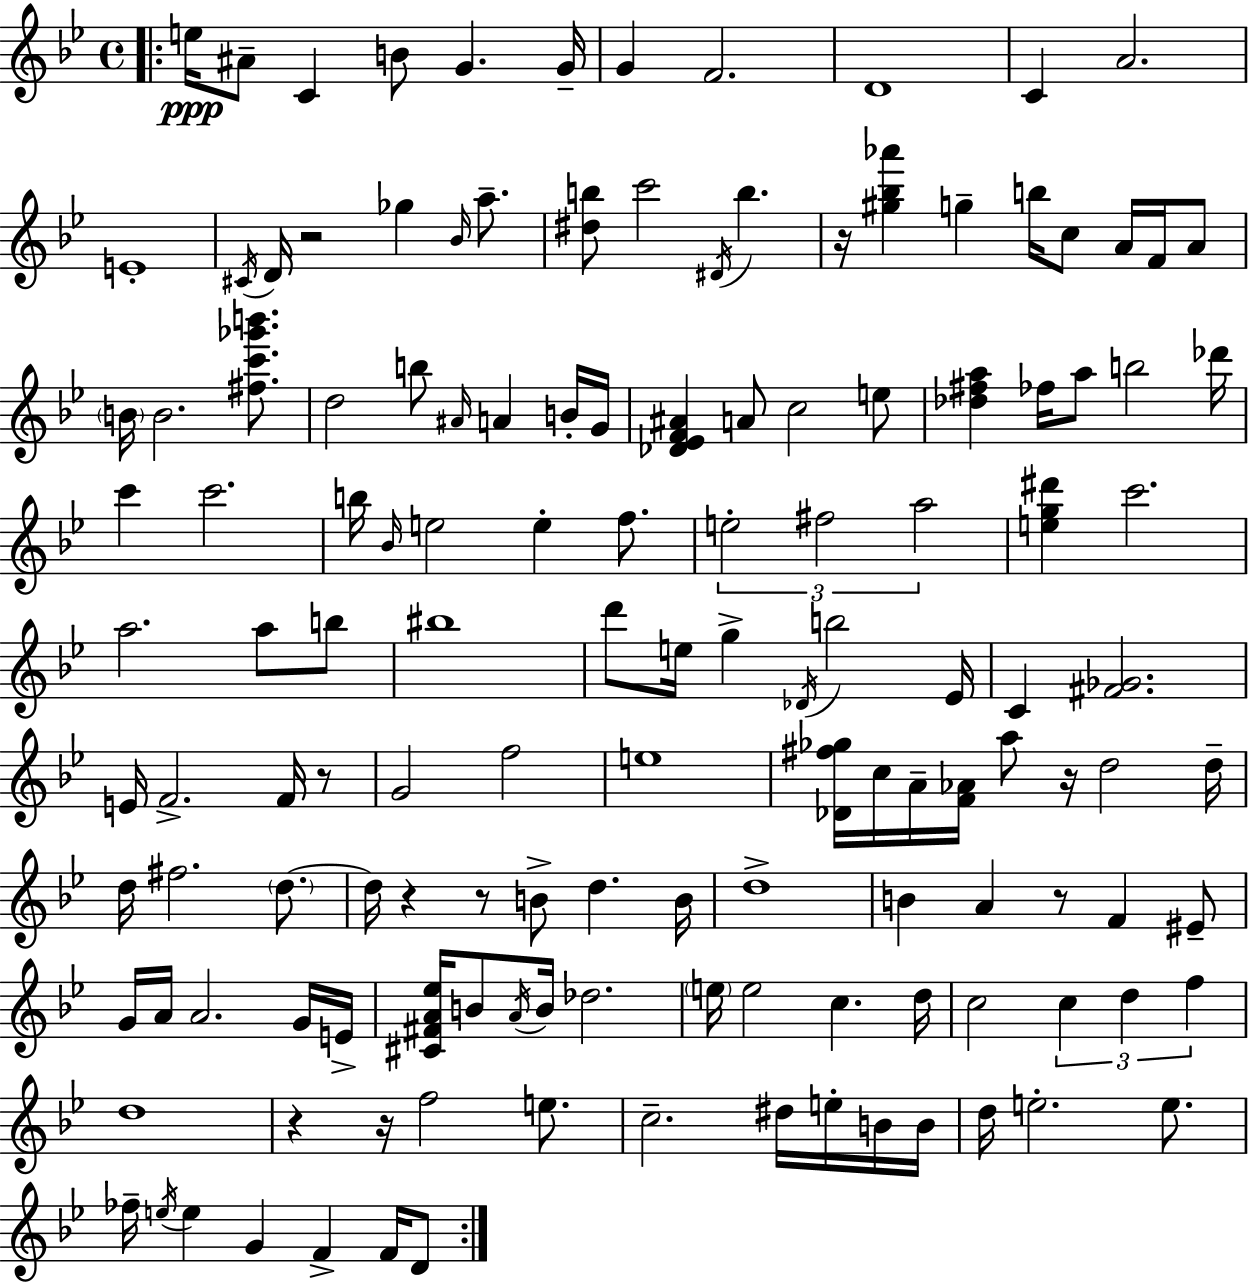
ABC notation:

X:1
T:
M:C
L:1/8
K:Bb
|: !ppp!=e/2 !tenuto!^A C2 =B G3 !tenuto!G/2 | G2 F6 | D8 | C2 A6 |
.=E8 | {/^C/2} D/2 z4 _g2 {B/2} !tenuto!a3/2 | [^d=b] c'4 {/^D/2} =b3 | z/2 [^gb_a']2 !tenuto!=g2 =b/2 c =A/2 F/2 =A |
=B/2 =B6 [^fc'_g'=b']3/2 | d4 =b {^A/2} =A2 .=B/2 G/2 | [_DEF^A]2 =A c4 =e | [_d^fa]2 _f/2 a =b4 _d'/2 |
c'2 c'6 | =b/2 {_B/2} =e4 .=e2 f3/2 | (3.=e4 ^f4 a4 | [=eg^d']2 c'6 |
a6 a =b | ^b8 | d' =e/2 !accent!g2 {/_D/2} =b4 _E/2 | C2 [^F_G]6 |
=E/2 !accent!F6 F/2 z | G4 f4 | =e8 | [_D^f_g]/2 c/2 !tenuto!A/2 [=F_A]/2 =a z/2 =d4 !tenuto!=d/2 |
d/2 ^f6 d3/2- | d/2 z2 z !accent!=B d3 =B/2 | !accent!d8 | =B2 A2 z F2 !tenuto!^E |
G/2 A/2 A6 G/2 !accent!=E/2 | [^C^FAe]/2 =B {/A/2} =B/2 _d6 | =e/2 =e4 c3 d/2 | c4 (3c2 d2 f2 |
d8 | z2 z/2 f4 =e3/2 | !tenuto!c6 ^d/2 .=e/2 =B/2 =B/2 | d/2 .=e6 =e3/2 |
!tenuto!_f/2 {/=e/2} =e2 G2 !accent!=F2 =F/2 D :|